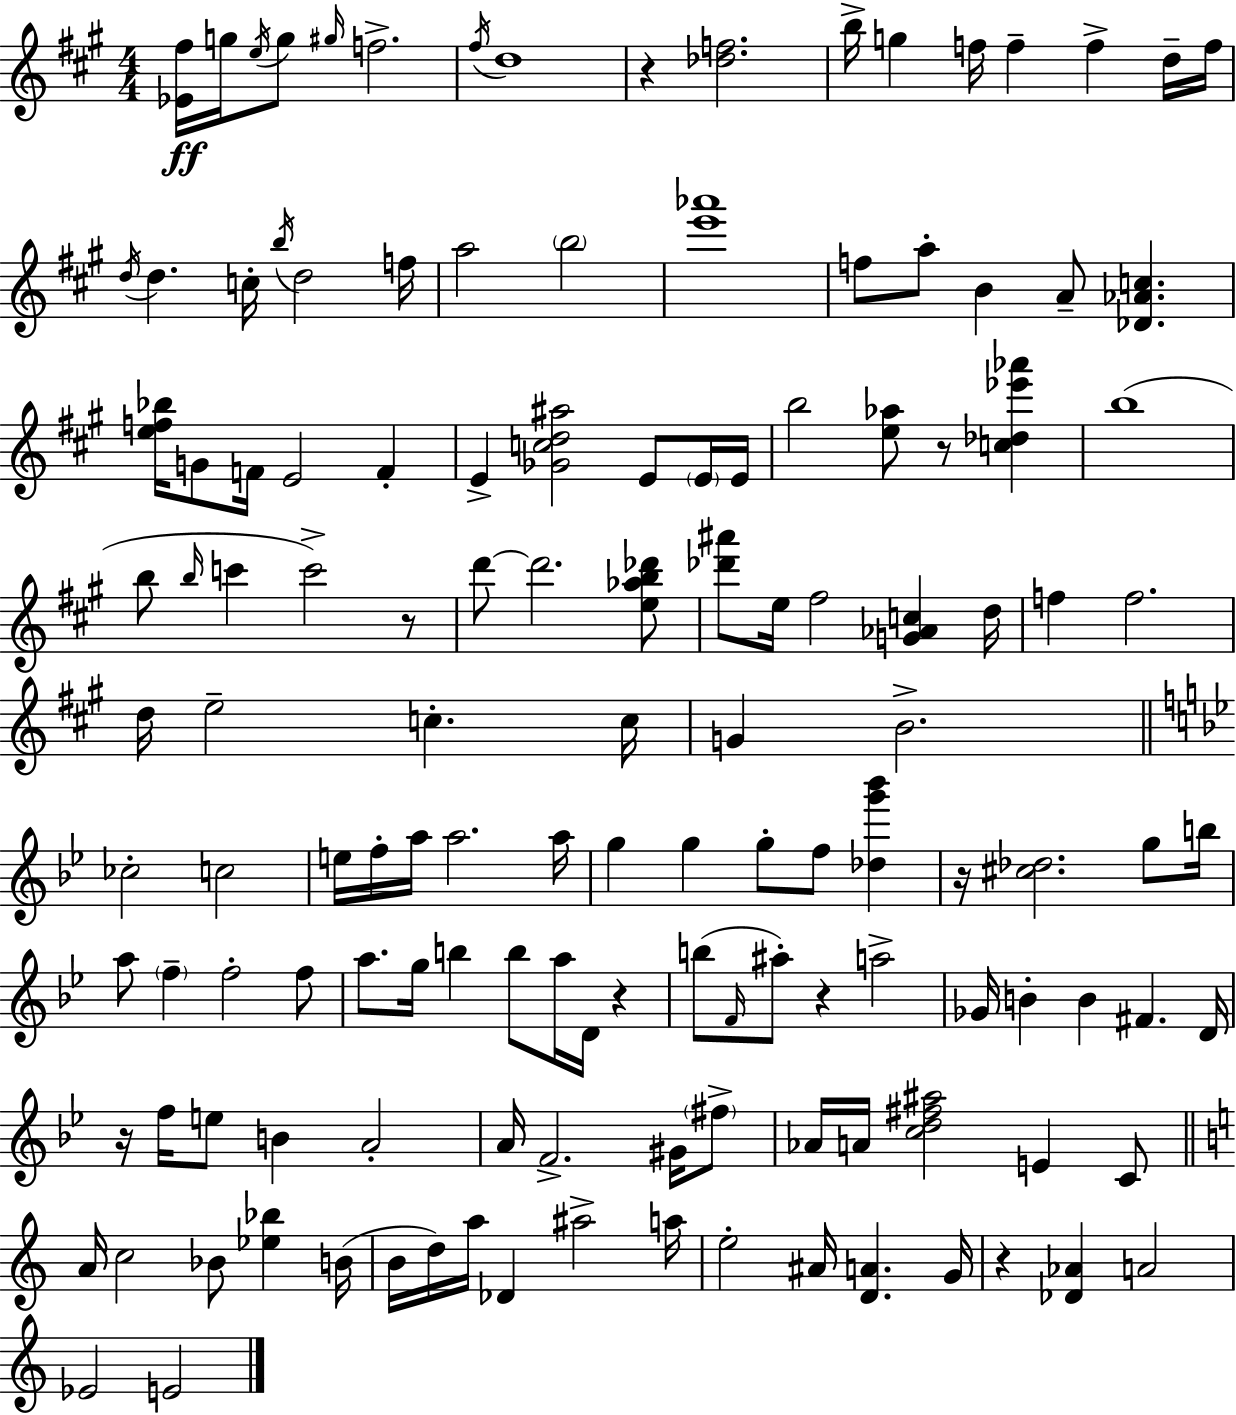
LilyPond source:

{
  \clef treble
  \numericTimeSignature
  \time 4/4
  \key a \major
  <ees' fis''>16\ff g''16 \acciaccatura { e''16 } g''8 \grace { gis''16 } f''2.-> | \acciaccatura { fis''16 } d''1 | r4 <des'' f''>2. | b''16-> g''4 f''16 f''4-- f''4-> d''16-- f''16 | \break \acciaccatura { d''16 } d''4. c''16-. \acciaccatura { b''16 } d''2 f''16 | a''2 \parenthesize b''2 | <e''' aes'''>1 | f''8 a''8-. b'4 a'8-- <des' aes' c''>4. | \break <e'' f'' bes''>16 g'8 f'16 e'2 f'4-. | e'4-> <ges' c'' d'' ais''>2 e'8 \parenthesize e'16 e'16 | b''2 <e'' aes''>8 r8 <c'' des'' ees''' aes'''>4 | b''1( | \break b''8 \grace { b''16 } c'''4 c'''2->) r8 | d'''8~ d'''2. <e'' aes'' b'' des'''>8 | <des''' ais'''>8 e''16 fis''2 <g' aes' c''>4 d''16 | f''4 f''2. | \break d''16 e''2-- c''4.-. c''16 | g'4 b'2.-> | \bar "||" \break \key g \minor ces''2-. c''2 | e''16 f''16-. a''16 a''2. a''16 | g''4 g''4 g''8-. f''8 <des'' g''' bes'''>4 | r16 <cis'' des''>2. g''8 b''16 | \break a''8 \parenthesize f''4-- f''2-. f''8 | a''8. g''16 b''4 b''8 a''16 d'16 r4 | b''8( \grace { f'16 } ais''8-.) r4 a''2-> | ges'16 b'4-. b'4 fis'4. d'16 | \break r16 f''16 e''8 b'4 a'2-. | a'16 f'2.-> gis'16 \parenthesize fis''8-> | aes'16 a'16 <c'' d'' fis'' ais''>2 e'4 c'8 | \bar "||" \break \key c \major a'16 c''2 bes'8 <ees'' bes''>4 b'16( | b'16 d''16) a''16 des'4 ais''2-> a''16 | e''2-. ais'16 <d' a'>4. g'16 | r4 <des' aes'>4 a'2 | \break ees'2 e'2 | \bar "|."
}